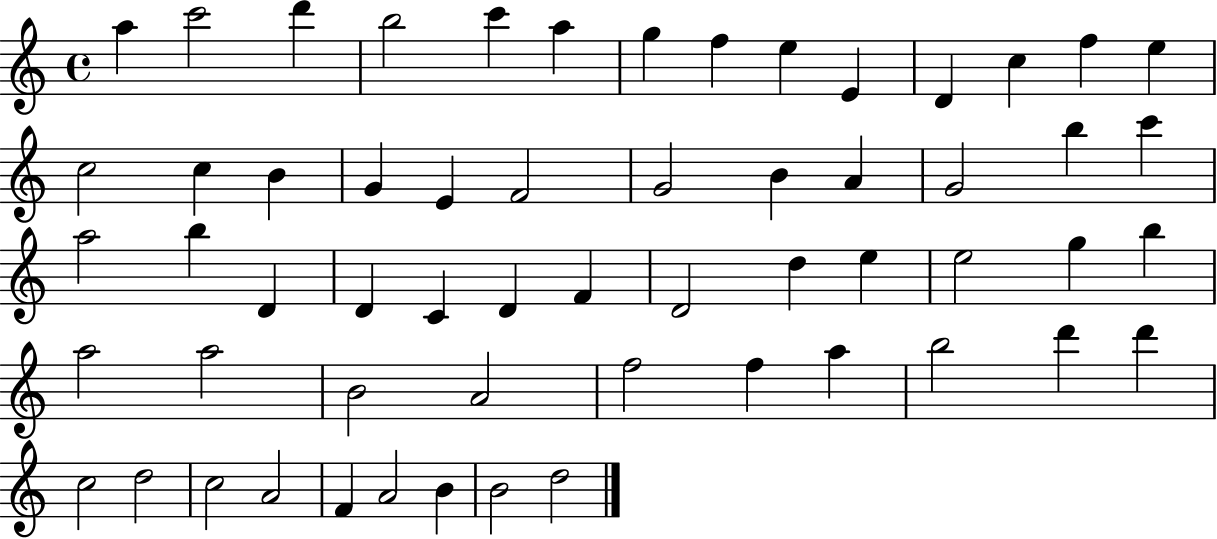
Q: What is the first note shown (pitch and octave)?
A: A5